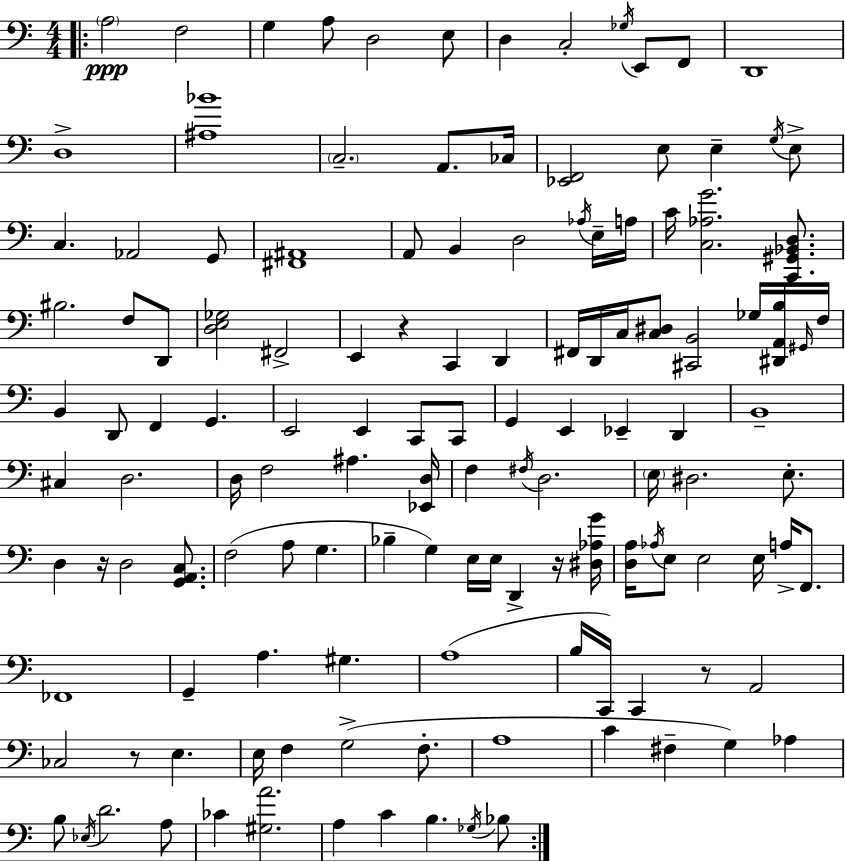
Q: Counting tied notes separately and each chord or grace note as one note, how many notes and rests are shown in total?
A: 132